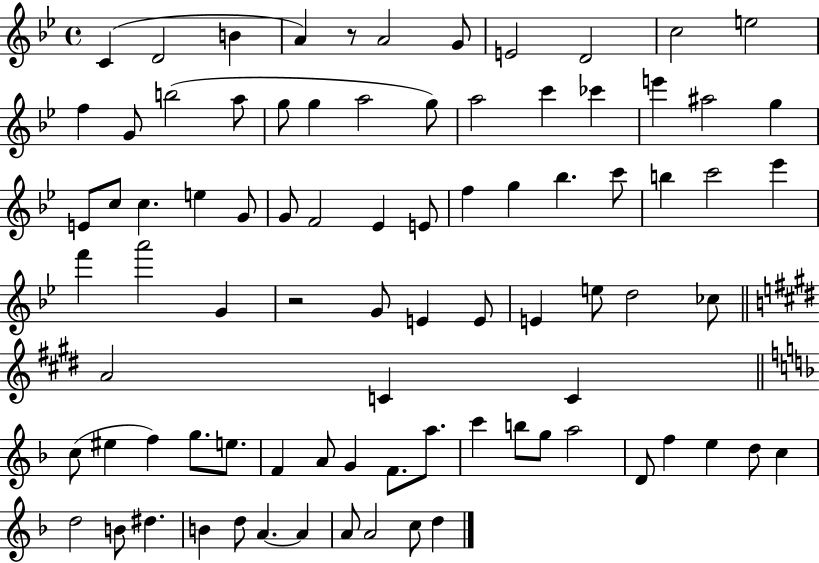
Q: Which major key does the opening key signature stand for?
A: Bb major